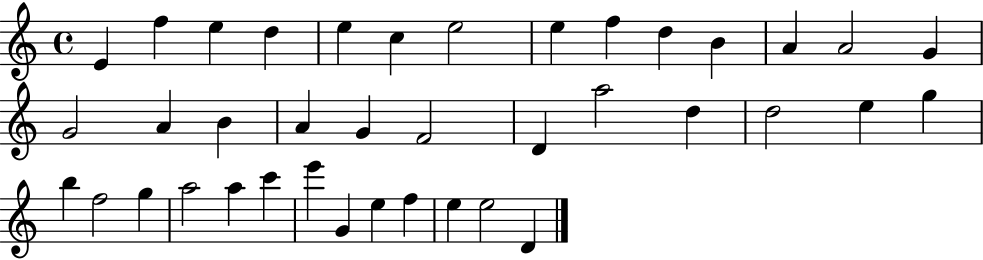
E4/q F5/q E5/q D5/q E5/q C5/q E5/h E5/q F5/q D5/q B4/q A4/q A4/h G4/q G4/h A4/q B4/q A4/q G4/q F4/h D4/q A5/h D5/q D5/h E5/q G5/q B5/q F5/h G5/q A5/h A5/q C6/q E6/q G4/q E5/q F5/q E5/q E5/h D4/q